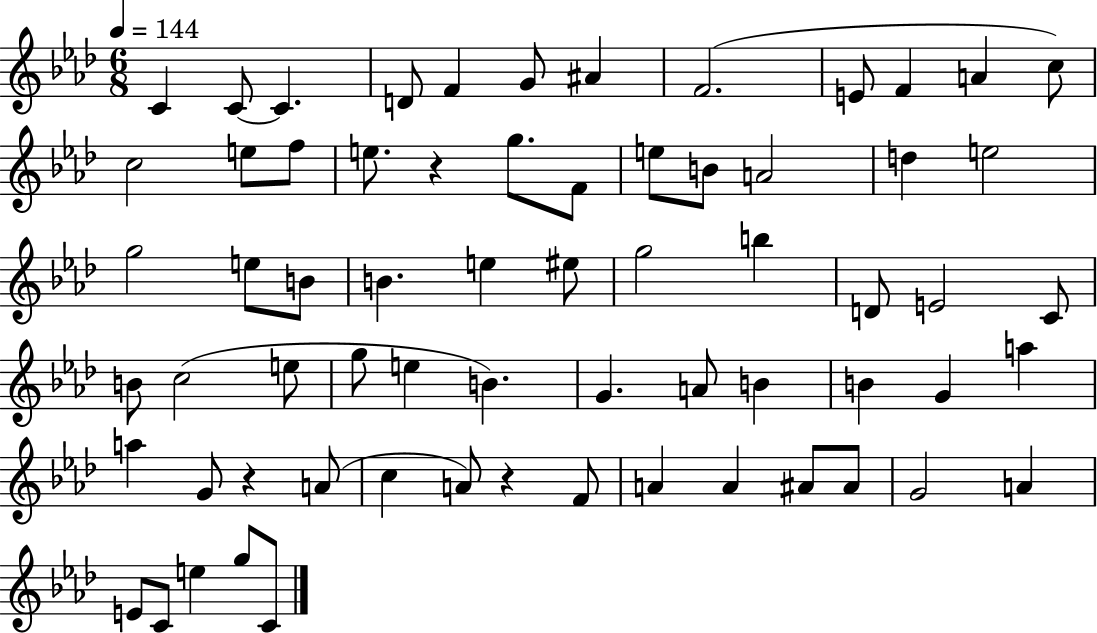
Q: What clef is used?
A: treble